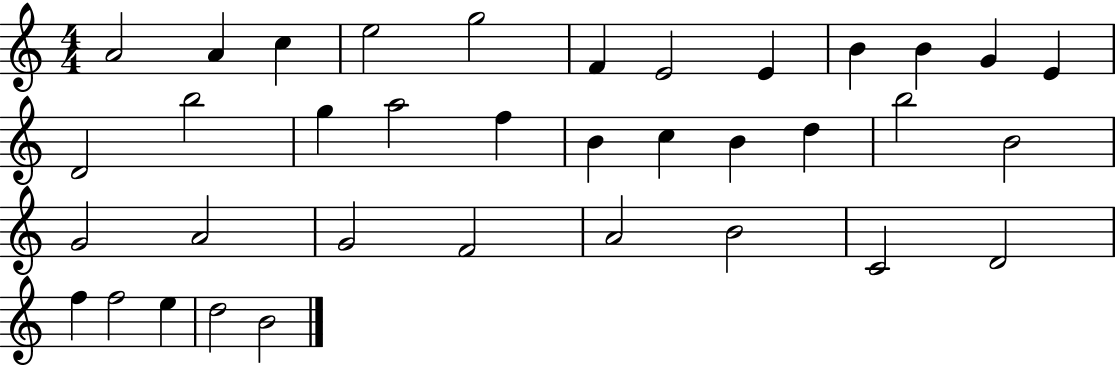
{
  \clef treble
  \numericTimeSignature
  \time 4/4
  \key c \major
  a'2 a'4 c''4 | e''2 g''2 | f'4 e'2 e'4 | b'4 b'4 g'4 e'4 | \break d'2 b''2 | g''4 a''2 f''4 | b'4 c''4 b'4 d''4 | b''2 b'2 | \break g'2 a'2 | g'2 f'2 | a'2 b'2 | c'2 d'2 | \break f''4 f''2 e''4 | d''2 b'2 | \bar "|."
}